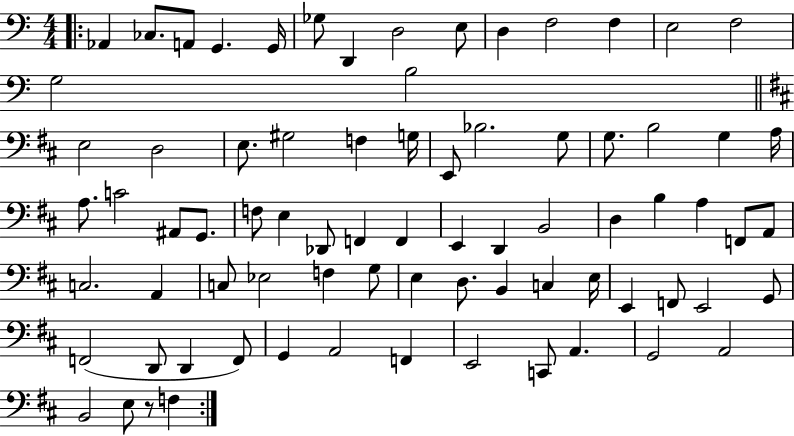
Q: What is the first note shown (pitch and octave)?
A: Ab2